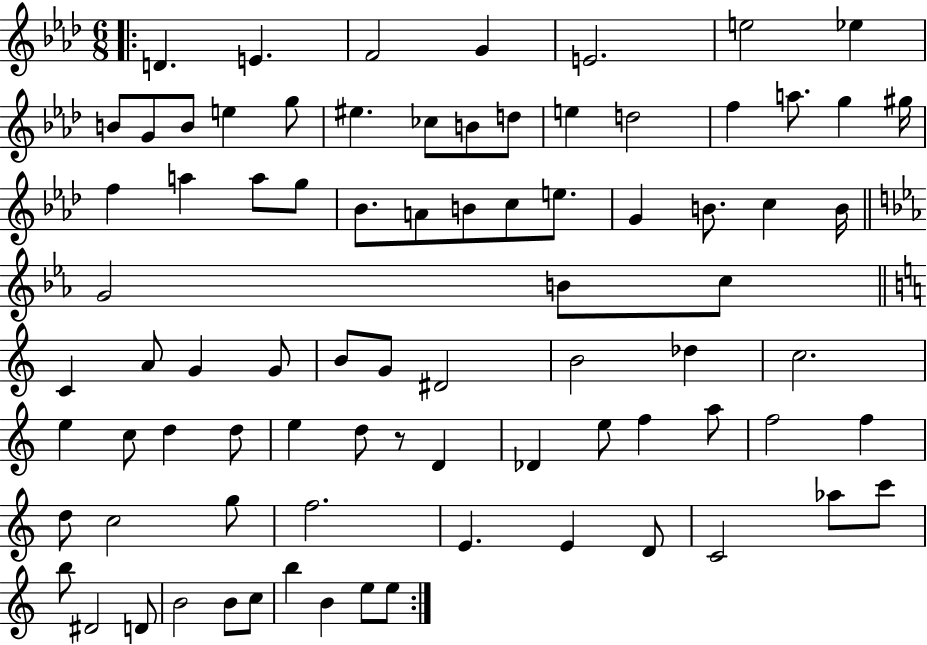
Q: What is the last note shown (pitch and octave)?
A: E5